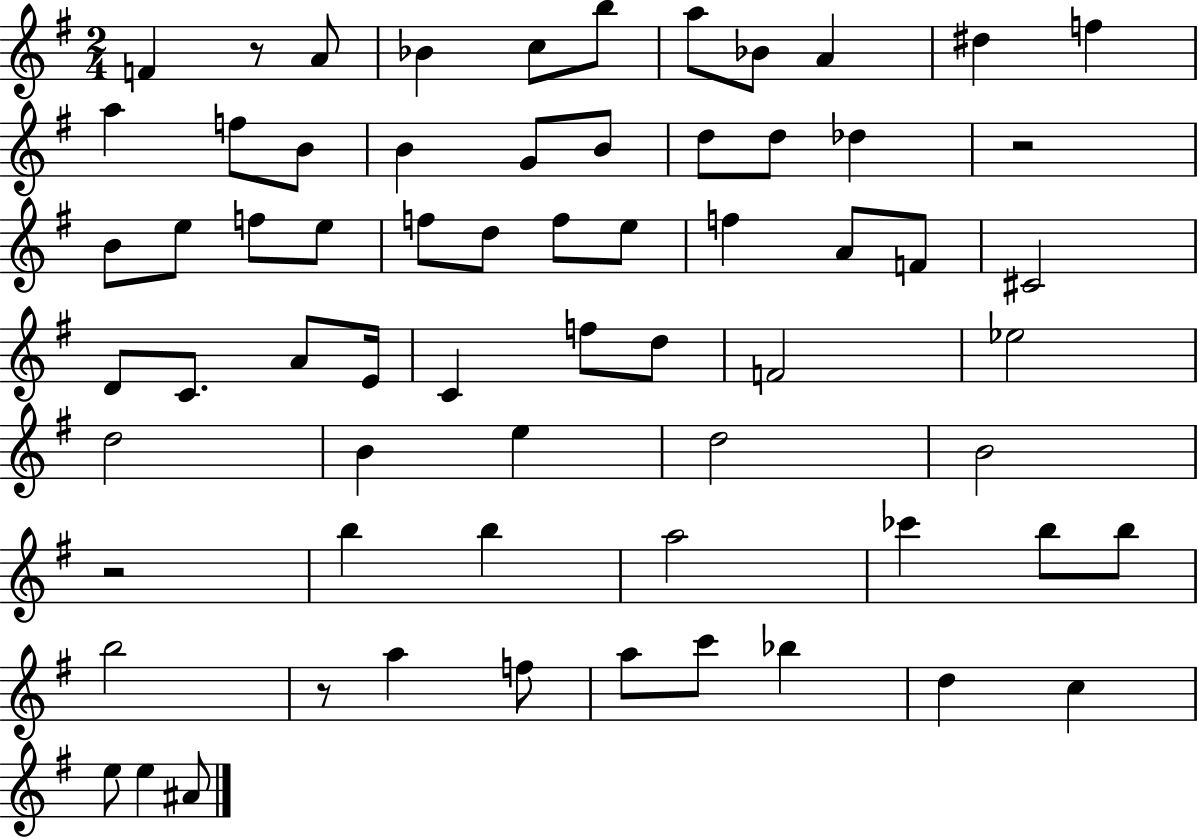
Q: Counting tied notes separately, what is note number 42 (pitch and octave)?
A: B4